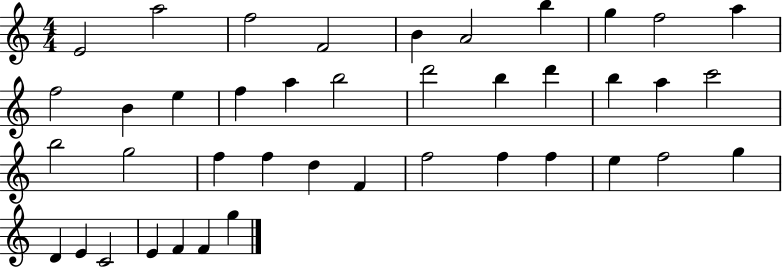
{
  \clef treble
  \numericTimeSignature
  \time 4/4
  \key c \major
  e'2 a''2 | f''2 f'2 | b'4 a'2 b''4 | g''4 f''2 a''4 | \break f''2 b'4 e''4 | f''4 a''4 b''2 | d'''2 b''4 d'''4 | b''4 a''4 c'''2 | \break b''2 g''2 | f''4 f''4 d''4 f'4 | f''2 f''4 f''4 | e''4 f''2 g''4 | \break d'4 e'4 c'2 | e'4 f'4 f'4 g''4 | \bar "|."
}